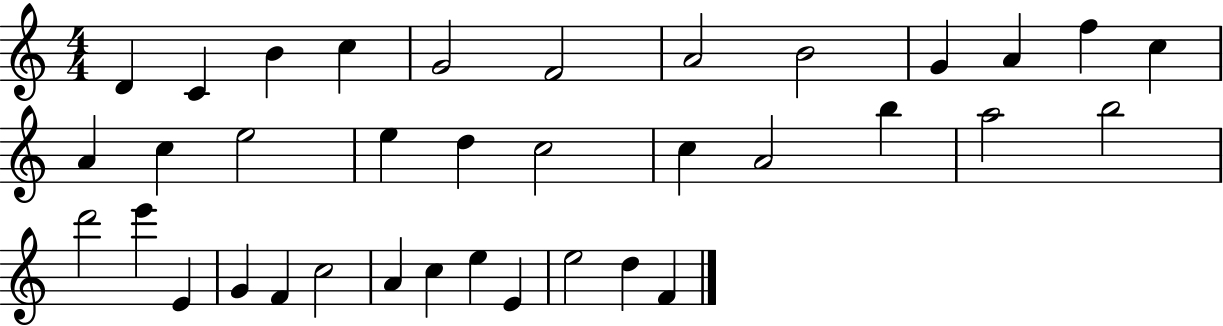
D4/q C4/q B4/q C5/q G4/h F4/h A4/h B4/h G4/q A4/q F5/q C5/q A4/q C5/q E5/h E5/q D5/q C5/h C5/q A4/h B5/q A5/h B5/h D6/h E6/q E4/q G4/q F4/q C5/h A4/q C5/q E5/q E4/q E5/h D5/q F4/q